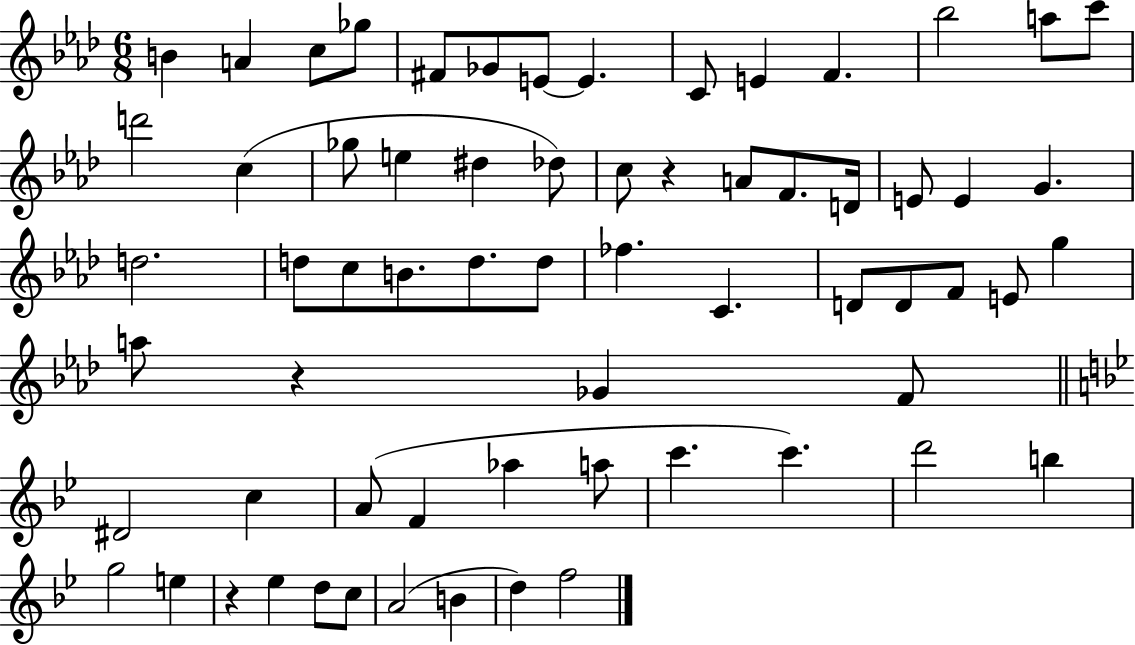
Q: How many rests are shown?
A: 3